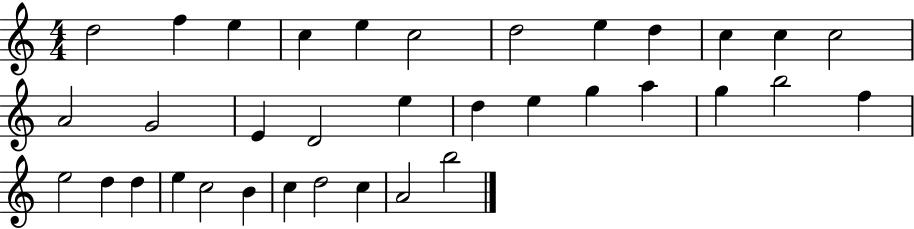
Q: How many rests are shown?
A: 0